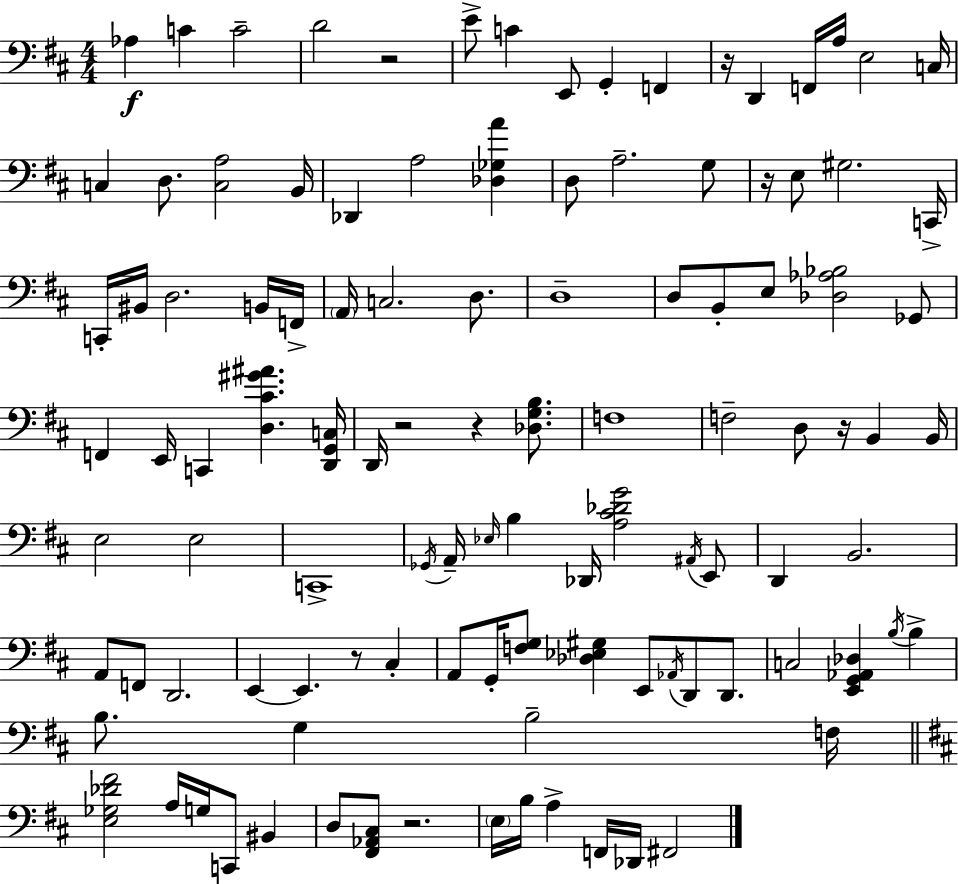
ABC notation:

X:1
T:
M:4/4
L:1/8
K:D clef=bass
!f!_A,2 =C2 !tenuto!=C4 | D4 z4 | !accent!E =C2 E,, .G,,2 =F,,2 | z/2 D,,2 =F,,/2 A,/2 E,4 =C,/2 |
=C,2 D,3/2 [=C,A,]4 B,,/2 | _D,,2 A,4 [_D,_G,A]2 | D, !tenuto!A,6 G, | z/2 E, ^G,6 !accent!=C,,/2 |
.=C,,/2 ^B,,/2 D,6 =B,,/2 !accent!=F,,/2 | A,,/2 =C,6 D,3/2 | !tenuto!D,8 | D, .B,, E, [_D,_A,_B,]4 _G,, |
=F,,2 E,,/2 =C,,2 [D,^C^G^A]3 [D,,=G,,=C,]/2 | D,,/2 z4 z2 [_D,G,B,]3/2 | =F,8 | !tenuto!=F,4 D, z/2 B,,2 B,,/2 |
E,4 E,4 | !accent!=C,,8 | {/_G,,/2} !tenuto!A,,/2 {_E,/2} B,2 _D,,/2 [A,C_D=G]4 {/^A,,/2} =E,, | D,,2 B,,6 |
A,, =F,, D,,6 | E,,2- E,,3 z .C,2 | A,, .G,,/2 [=F,G,] [_D,_E,^G,]2 =E,, {/_A,,/2} =D,, =D,,3/2 | =C,4 [E,,G,,_A,,_D,]2 {/B,/2} !accent!B,2 |
B,3/2 G,2 !tenuto!B,4 =F,/2 ||
K:D clef=bass
[E,_G,_DF]4 A,/2 =G,/2 =C,, ^B,,2 | D, [F,,_A,,C,] z6 | E,/2 B,/2 !accent!A,2 =F,,/2 _D,,/2 ^F,,4 |]